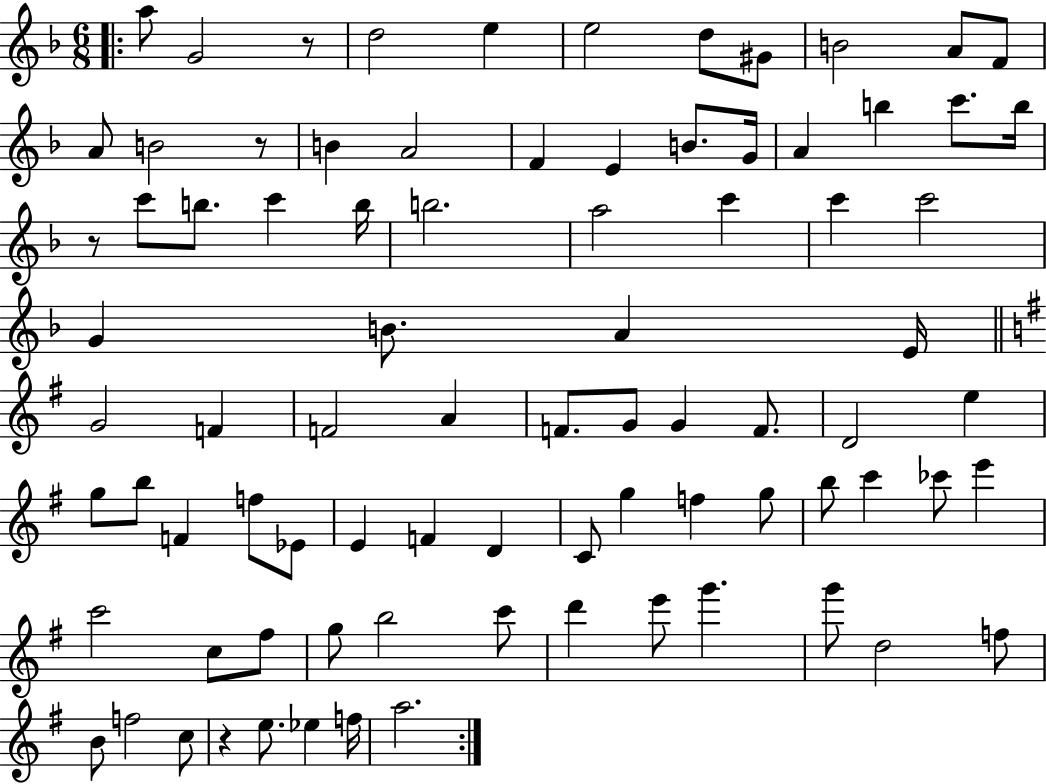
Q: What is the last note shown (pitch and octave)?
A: A5